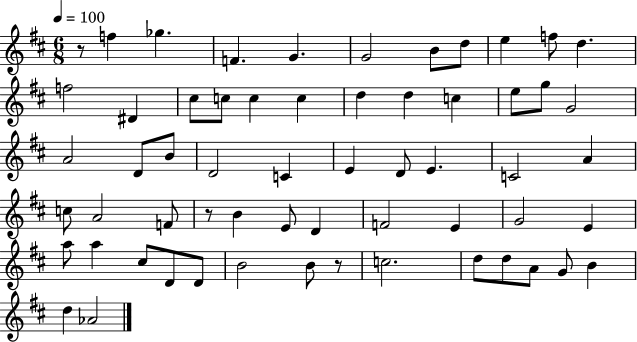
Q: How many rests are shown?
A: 3